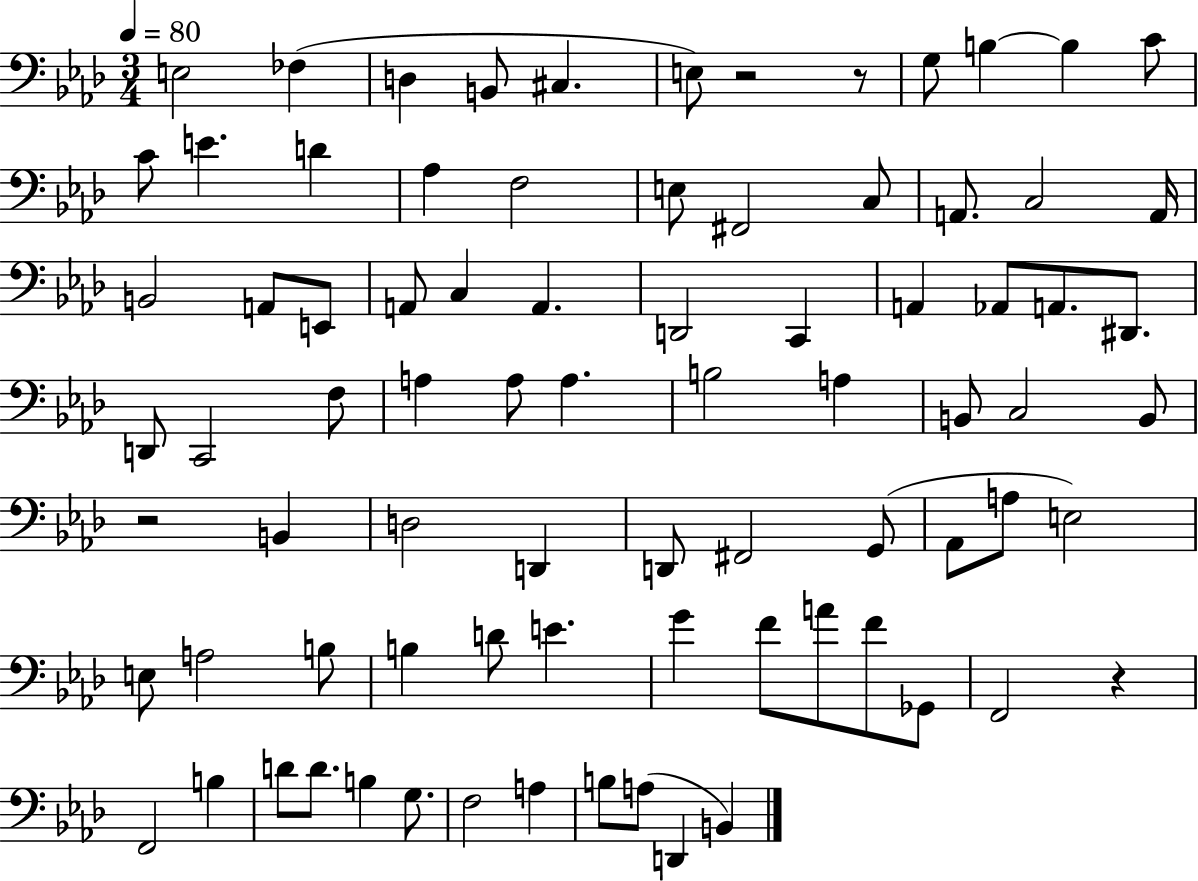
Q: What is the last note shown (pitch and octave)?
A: B2